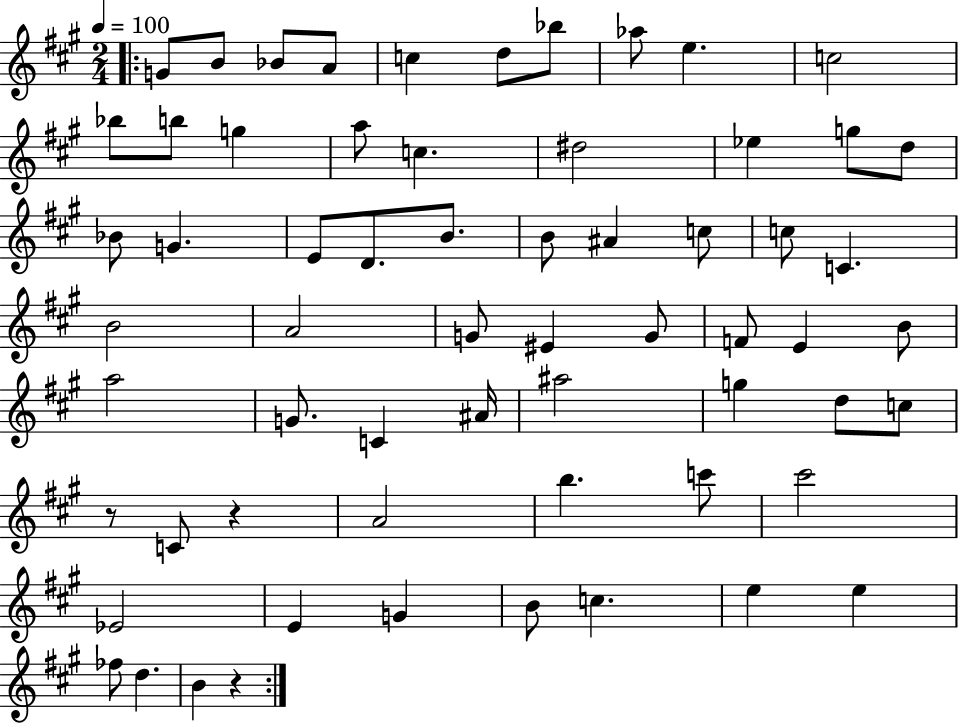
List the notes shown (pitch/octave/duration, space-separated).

G4/e B4/e Bb4/e A4/e C5/q D5/e Bb5/e Ab5/e E5/q. C5/h Bb5/e B5/e G5/q A5/e C5/q. D#5/h Eb5/q G5/e D5/e Bb4/e G4/q. E4/e D4/e. B4/e. B4/e A#4/q C5/e C5/e C4/q. B4/h A4/h G4/e E#4/q G4/e F4/e E4/q B4/e A5/h G4/e. C4/q A#4/s A#5/h G5/q D5/e C5/e R/e C4/e R/q A4/h B5/q. C6/e C#6/h Eb4/h E4/q G4/q B4/e C5/q. E5/q E5/q Fb5/e D5/q. B4/q R/q